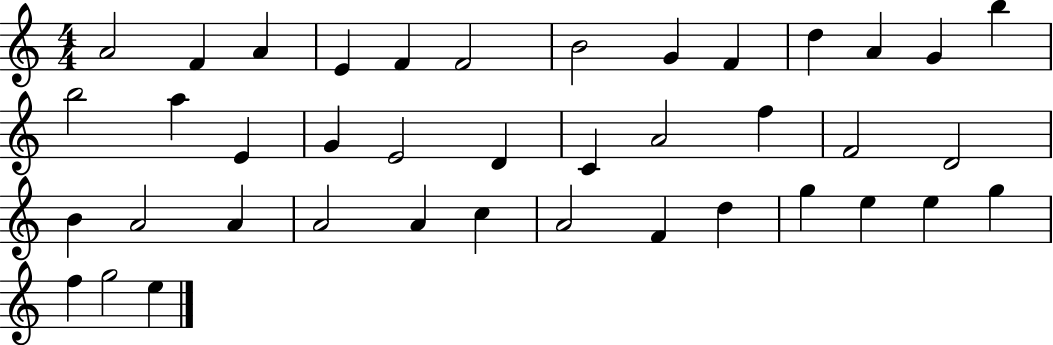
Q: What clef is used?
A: treble